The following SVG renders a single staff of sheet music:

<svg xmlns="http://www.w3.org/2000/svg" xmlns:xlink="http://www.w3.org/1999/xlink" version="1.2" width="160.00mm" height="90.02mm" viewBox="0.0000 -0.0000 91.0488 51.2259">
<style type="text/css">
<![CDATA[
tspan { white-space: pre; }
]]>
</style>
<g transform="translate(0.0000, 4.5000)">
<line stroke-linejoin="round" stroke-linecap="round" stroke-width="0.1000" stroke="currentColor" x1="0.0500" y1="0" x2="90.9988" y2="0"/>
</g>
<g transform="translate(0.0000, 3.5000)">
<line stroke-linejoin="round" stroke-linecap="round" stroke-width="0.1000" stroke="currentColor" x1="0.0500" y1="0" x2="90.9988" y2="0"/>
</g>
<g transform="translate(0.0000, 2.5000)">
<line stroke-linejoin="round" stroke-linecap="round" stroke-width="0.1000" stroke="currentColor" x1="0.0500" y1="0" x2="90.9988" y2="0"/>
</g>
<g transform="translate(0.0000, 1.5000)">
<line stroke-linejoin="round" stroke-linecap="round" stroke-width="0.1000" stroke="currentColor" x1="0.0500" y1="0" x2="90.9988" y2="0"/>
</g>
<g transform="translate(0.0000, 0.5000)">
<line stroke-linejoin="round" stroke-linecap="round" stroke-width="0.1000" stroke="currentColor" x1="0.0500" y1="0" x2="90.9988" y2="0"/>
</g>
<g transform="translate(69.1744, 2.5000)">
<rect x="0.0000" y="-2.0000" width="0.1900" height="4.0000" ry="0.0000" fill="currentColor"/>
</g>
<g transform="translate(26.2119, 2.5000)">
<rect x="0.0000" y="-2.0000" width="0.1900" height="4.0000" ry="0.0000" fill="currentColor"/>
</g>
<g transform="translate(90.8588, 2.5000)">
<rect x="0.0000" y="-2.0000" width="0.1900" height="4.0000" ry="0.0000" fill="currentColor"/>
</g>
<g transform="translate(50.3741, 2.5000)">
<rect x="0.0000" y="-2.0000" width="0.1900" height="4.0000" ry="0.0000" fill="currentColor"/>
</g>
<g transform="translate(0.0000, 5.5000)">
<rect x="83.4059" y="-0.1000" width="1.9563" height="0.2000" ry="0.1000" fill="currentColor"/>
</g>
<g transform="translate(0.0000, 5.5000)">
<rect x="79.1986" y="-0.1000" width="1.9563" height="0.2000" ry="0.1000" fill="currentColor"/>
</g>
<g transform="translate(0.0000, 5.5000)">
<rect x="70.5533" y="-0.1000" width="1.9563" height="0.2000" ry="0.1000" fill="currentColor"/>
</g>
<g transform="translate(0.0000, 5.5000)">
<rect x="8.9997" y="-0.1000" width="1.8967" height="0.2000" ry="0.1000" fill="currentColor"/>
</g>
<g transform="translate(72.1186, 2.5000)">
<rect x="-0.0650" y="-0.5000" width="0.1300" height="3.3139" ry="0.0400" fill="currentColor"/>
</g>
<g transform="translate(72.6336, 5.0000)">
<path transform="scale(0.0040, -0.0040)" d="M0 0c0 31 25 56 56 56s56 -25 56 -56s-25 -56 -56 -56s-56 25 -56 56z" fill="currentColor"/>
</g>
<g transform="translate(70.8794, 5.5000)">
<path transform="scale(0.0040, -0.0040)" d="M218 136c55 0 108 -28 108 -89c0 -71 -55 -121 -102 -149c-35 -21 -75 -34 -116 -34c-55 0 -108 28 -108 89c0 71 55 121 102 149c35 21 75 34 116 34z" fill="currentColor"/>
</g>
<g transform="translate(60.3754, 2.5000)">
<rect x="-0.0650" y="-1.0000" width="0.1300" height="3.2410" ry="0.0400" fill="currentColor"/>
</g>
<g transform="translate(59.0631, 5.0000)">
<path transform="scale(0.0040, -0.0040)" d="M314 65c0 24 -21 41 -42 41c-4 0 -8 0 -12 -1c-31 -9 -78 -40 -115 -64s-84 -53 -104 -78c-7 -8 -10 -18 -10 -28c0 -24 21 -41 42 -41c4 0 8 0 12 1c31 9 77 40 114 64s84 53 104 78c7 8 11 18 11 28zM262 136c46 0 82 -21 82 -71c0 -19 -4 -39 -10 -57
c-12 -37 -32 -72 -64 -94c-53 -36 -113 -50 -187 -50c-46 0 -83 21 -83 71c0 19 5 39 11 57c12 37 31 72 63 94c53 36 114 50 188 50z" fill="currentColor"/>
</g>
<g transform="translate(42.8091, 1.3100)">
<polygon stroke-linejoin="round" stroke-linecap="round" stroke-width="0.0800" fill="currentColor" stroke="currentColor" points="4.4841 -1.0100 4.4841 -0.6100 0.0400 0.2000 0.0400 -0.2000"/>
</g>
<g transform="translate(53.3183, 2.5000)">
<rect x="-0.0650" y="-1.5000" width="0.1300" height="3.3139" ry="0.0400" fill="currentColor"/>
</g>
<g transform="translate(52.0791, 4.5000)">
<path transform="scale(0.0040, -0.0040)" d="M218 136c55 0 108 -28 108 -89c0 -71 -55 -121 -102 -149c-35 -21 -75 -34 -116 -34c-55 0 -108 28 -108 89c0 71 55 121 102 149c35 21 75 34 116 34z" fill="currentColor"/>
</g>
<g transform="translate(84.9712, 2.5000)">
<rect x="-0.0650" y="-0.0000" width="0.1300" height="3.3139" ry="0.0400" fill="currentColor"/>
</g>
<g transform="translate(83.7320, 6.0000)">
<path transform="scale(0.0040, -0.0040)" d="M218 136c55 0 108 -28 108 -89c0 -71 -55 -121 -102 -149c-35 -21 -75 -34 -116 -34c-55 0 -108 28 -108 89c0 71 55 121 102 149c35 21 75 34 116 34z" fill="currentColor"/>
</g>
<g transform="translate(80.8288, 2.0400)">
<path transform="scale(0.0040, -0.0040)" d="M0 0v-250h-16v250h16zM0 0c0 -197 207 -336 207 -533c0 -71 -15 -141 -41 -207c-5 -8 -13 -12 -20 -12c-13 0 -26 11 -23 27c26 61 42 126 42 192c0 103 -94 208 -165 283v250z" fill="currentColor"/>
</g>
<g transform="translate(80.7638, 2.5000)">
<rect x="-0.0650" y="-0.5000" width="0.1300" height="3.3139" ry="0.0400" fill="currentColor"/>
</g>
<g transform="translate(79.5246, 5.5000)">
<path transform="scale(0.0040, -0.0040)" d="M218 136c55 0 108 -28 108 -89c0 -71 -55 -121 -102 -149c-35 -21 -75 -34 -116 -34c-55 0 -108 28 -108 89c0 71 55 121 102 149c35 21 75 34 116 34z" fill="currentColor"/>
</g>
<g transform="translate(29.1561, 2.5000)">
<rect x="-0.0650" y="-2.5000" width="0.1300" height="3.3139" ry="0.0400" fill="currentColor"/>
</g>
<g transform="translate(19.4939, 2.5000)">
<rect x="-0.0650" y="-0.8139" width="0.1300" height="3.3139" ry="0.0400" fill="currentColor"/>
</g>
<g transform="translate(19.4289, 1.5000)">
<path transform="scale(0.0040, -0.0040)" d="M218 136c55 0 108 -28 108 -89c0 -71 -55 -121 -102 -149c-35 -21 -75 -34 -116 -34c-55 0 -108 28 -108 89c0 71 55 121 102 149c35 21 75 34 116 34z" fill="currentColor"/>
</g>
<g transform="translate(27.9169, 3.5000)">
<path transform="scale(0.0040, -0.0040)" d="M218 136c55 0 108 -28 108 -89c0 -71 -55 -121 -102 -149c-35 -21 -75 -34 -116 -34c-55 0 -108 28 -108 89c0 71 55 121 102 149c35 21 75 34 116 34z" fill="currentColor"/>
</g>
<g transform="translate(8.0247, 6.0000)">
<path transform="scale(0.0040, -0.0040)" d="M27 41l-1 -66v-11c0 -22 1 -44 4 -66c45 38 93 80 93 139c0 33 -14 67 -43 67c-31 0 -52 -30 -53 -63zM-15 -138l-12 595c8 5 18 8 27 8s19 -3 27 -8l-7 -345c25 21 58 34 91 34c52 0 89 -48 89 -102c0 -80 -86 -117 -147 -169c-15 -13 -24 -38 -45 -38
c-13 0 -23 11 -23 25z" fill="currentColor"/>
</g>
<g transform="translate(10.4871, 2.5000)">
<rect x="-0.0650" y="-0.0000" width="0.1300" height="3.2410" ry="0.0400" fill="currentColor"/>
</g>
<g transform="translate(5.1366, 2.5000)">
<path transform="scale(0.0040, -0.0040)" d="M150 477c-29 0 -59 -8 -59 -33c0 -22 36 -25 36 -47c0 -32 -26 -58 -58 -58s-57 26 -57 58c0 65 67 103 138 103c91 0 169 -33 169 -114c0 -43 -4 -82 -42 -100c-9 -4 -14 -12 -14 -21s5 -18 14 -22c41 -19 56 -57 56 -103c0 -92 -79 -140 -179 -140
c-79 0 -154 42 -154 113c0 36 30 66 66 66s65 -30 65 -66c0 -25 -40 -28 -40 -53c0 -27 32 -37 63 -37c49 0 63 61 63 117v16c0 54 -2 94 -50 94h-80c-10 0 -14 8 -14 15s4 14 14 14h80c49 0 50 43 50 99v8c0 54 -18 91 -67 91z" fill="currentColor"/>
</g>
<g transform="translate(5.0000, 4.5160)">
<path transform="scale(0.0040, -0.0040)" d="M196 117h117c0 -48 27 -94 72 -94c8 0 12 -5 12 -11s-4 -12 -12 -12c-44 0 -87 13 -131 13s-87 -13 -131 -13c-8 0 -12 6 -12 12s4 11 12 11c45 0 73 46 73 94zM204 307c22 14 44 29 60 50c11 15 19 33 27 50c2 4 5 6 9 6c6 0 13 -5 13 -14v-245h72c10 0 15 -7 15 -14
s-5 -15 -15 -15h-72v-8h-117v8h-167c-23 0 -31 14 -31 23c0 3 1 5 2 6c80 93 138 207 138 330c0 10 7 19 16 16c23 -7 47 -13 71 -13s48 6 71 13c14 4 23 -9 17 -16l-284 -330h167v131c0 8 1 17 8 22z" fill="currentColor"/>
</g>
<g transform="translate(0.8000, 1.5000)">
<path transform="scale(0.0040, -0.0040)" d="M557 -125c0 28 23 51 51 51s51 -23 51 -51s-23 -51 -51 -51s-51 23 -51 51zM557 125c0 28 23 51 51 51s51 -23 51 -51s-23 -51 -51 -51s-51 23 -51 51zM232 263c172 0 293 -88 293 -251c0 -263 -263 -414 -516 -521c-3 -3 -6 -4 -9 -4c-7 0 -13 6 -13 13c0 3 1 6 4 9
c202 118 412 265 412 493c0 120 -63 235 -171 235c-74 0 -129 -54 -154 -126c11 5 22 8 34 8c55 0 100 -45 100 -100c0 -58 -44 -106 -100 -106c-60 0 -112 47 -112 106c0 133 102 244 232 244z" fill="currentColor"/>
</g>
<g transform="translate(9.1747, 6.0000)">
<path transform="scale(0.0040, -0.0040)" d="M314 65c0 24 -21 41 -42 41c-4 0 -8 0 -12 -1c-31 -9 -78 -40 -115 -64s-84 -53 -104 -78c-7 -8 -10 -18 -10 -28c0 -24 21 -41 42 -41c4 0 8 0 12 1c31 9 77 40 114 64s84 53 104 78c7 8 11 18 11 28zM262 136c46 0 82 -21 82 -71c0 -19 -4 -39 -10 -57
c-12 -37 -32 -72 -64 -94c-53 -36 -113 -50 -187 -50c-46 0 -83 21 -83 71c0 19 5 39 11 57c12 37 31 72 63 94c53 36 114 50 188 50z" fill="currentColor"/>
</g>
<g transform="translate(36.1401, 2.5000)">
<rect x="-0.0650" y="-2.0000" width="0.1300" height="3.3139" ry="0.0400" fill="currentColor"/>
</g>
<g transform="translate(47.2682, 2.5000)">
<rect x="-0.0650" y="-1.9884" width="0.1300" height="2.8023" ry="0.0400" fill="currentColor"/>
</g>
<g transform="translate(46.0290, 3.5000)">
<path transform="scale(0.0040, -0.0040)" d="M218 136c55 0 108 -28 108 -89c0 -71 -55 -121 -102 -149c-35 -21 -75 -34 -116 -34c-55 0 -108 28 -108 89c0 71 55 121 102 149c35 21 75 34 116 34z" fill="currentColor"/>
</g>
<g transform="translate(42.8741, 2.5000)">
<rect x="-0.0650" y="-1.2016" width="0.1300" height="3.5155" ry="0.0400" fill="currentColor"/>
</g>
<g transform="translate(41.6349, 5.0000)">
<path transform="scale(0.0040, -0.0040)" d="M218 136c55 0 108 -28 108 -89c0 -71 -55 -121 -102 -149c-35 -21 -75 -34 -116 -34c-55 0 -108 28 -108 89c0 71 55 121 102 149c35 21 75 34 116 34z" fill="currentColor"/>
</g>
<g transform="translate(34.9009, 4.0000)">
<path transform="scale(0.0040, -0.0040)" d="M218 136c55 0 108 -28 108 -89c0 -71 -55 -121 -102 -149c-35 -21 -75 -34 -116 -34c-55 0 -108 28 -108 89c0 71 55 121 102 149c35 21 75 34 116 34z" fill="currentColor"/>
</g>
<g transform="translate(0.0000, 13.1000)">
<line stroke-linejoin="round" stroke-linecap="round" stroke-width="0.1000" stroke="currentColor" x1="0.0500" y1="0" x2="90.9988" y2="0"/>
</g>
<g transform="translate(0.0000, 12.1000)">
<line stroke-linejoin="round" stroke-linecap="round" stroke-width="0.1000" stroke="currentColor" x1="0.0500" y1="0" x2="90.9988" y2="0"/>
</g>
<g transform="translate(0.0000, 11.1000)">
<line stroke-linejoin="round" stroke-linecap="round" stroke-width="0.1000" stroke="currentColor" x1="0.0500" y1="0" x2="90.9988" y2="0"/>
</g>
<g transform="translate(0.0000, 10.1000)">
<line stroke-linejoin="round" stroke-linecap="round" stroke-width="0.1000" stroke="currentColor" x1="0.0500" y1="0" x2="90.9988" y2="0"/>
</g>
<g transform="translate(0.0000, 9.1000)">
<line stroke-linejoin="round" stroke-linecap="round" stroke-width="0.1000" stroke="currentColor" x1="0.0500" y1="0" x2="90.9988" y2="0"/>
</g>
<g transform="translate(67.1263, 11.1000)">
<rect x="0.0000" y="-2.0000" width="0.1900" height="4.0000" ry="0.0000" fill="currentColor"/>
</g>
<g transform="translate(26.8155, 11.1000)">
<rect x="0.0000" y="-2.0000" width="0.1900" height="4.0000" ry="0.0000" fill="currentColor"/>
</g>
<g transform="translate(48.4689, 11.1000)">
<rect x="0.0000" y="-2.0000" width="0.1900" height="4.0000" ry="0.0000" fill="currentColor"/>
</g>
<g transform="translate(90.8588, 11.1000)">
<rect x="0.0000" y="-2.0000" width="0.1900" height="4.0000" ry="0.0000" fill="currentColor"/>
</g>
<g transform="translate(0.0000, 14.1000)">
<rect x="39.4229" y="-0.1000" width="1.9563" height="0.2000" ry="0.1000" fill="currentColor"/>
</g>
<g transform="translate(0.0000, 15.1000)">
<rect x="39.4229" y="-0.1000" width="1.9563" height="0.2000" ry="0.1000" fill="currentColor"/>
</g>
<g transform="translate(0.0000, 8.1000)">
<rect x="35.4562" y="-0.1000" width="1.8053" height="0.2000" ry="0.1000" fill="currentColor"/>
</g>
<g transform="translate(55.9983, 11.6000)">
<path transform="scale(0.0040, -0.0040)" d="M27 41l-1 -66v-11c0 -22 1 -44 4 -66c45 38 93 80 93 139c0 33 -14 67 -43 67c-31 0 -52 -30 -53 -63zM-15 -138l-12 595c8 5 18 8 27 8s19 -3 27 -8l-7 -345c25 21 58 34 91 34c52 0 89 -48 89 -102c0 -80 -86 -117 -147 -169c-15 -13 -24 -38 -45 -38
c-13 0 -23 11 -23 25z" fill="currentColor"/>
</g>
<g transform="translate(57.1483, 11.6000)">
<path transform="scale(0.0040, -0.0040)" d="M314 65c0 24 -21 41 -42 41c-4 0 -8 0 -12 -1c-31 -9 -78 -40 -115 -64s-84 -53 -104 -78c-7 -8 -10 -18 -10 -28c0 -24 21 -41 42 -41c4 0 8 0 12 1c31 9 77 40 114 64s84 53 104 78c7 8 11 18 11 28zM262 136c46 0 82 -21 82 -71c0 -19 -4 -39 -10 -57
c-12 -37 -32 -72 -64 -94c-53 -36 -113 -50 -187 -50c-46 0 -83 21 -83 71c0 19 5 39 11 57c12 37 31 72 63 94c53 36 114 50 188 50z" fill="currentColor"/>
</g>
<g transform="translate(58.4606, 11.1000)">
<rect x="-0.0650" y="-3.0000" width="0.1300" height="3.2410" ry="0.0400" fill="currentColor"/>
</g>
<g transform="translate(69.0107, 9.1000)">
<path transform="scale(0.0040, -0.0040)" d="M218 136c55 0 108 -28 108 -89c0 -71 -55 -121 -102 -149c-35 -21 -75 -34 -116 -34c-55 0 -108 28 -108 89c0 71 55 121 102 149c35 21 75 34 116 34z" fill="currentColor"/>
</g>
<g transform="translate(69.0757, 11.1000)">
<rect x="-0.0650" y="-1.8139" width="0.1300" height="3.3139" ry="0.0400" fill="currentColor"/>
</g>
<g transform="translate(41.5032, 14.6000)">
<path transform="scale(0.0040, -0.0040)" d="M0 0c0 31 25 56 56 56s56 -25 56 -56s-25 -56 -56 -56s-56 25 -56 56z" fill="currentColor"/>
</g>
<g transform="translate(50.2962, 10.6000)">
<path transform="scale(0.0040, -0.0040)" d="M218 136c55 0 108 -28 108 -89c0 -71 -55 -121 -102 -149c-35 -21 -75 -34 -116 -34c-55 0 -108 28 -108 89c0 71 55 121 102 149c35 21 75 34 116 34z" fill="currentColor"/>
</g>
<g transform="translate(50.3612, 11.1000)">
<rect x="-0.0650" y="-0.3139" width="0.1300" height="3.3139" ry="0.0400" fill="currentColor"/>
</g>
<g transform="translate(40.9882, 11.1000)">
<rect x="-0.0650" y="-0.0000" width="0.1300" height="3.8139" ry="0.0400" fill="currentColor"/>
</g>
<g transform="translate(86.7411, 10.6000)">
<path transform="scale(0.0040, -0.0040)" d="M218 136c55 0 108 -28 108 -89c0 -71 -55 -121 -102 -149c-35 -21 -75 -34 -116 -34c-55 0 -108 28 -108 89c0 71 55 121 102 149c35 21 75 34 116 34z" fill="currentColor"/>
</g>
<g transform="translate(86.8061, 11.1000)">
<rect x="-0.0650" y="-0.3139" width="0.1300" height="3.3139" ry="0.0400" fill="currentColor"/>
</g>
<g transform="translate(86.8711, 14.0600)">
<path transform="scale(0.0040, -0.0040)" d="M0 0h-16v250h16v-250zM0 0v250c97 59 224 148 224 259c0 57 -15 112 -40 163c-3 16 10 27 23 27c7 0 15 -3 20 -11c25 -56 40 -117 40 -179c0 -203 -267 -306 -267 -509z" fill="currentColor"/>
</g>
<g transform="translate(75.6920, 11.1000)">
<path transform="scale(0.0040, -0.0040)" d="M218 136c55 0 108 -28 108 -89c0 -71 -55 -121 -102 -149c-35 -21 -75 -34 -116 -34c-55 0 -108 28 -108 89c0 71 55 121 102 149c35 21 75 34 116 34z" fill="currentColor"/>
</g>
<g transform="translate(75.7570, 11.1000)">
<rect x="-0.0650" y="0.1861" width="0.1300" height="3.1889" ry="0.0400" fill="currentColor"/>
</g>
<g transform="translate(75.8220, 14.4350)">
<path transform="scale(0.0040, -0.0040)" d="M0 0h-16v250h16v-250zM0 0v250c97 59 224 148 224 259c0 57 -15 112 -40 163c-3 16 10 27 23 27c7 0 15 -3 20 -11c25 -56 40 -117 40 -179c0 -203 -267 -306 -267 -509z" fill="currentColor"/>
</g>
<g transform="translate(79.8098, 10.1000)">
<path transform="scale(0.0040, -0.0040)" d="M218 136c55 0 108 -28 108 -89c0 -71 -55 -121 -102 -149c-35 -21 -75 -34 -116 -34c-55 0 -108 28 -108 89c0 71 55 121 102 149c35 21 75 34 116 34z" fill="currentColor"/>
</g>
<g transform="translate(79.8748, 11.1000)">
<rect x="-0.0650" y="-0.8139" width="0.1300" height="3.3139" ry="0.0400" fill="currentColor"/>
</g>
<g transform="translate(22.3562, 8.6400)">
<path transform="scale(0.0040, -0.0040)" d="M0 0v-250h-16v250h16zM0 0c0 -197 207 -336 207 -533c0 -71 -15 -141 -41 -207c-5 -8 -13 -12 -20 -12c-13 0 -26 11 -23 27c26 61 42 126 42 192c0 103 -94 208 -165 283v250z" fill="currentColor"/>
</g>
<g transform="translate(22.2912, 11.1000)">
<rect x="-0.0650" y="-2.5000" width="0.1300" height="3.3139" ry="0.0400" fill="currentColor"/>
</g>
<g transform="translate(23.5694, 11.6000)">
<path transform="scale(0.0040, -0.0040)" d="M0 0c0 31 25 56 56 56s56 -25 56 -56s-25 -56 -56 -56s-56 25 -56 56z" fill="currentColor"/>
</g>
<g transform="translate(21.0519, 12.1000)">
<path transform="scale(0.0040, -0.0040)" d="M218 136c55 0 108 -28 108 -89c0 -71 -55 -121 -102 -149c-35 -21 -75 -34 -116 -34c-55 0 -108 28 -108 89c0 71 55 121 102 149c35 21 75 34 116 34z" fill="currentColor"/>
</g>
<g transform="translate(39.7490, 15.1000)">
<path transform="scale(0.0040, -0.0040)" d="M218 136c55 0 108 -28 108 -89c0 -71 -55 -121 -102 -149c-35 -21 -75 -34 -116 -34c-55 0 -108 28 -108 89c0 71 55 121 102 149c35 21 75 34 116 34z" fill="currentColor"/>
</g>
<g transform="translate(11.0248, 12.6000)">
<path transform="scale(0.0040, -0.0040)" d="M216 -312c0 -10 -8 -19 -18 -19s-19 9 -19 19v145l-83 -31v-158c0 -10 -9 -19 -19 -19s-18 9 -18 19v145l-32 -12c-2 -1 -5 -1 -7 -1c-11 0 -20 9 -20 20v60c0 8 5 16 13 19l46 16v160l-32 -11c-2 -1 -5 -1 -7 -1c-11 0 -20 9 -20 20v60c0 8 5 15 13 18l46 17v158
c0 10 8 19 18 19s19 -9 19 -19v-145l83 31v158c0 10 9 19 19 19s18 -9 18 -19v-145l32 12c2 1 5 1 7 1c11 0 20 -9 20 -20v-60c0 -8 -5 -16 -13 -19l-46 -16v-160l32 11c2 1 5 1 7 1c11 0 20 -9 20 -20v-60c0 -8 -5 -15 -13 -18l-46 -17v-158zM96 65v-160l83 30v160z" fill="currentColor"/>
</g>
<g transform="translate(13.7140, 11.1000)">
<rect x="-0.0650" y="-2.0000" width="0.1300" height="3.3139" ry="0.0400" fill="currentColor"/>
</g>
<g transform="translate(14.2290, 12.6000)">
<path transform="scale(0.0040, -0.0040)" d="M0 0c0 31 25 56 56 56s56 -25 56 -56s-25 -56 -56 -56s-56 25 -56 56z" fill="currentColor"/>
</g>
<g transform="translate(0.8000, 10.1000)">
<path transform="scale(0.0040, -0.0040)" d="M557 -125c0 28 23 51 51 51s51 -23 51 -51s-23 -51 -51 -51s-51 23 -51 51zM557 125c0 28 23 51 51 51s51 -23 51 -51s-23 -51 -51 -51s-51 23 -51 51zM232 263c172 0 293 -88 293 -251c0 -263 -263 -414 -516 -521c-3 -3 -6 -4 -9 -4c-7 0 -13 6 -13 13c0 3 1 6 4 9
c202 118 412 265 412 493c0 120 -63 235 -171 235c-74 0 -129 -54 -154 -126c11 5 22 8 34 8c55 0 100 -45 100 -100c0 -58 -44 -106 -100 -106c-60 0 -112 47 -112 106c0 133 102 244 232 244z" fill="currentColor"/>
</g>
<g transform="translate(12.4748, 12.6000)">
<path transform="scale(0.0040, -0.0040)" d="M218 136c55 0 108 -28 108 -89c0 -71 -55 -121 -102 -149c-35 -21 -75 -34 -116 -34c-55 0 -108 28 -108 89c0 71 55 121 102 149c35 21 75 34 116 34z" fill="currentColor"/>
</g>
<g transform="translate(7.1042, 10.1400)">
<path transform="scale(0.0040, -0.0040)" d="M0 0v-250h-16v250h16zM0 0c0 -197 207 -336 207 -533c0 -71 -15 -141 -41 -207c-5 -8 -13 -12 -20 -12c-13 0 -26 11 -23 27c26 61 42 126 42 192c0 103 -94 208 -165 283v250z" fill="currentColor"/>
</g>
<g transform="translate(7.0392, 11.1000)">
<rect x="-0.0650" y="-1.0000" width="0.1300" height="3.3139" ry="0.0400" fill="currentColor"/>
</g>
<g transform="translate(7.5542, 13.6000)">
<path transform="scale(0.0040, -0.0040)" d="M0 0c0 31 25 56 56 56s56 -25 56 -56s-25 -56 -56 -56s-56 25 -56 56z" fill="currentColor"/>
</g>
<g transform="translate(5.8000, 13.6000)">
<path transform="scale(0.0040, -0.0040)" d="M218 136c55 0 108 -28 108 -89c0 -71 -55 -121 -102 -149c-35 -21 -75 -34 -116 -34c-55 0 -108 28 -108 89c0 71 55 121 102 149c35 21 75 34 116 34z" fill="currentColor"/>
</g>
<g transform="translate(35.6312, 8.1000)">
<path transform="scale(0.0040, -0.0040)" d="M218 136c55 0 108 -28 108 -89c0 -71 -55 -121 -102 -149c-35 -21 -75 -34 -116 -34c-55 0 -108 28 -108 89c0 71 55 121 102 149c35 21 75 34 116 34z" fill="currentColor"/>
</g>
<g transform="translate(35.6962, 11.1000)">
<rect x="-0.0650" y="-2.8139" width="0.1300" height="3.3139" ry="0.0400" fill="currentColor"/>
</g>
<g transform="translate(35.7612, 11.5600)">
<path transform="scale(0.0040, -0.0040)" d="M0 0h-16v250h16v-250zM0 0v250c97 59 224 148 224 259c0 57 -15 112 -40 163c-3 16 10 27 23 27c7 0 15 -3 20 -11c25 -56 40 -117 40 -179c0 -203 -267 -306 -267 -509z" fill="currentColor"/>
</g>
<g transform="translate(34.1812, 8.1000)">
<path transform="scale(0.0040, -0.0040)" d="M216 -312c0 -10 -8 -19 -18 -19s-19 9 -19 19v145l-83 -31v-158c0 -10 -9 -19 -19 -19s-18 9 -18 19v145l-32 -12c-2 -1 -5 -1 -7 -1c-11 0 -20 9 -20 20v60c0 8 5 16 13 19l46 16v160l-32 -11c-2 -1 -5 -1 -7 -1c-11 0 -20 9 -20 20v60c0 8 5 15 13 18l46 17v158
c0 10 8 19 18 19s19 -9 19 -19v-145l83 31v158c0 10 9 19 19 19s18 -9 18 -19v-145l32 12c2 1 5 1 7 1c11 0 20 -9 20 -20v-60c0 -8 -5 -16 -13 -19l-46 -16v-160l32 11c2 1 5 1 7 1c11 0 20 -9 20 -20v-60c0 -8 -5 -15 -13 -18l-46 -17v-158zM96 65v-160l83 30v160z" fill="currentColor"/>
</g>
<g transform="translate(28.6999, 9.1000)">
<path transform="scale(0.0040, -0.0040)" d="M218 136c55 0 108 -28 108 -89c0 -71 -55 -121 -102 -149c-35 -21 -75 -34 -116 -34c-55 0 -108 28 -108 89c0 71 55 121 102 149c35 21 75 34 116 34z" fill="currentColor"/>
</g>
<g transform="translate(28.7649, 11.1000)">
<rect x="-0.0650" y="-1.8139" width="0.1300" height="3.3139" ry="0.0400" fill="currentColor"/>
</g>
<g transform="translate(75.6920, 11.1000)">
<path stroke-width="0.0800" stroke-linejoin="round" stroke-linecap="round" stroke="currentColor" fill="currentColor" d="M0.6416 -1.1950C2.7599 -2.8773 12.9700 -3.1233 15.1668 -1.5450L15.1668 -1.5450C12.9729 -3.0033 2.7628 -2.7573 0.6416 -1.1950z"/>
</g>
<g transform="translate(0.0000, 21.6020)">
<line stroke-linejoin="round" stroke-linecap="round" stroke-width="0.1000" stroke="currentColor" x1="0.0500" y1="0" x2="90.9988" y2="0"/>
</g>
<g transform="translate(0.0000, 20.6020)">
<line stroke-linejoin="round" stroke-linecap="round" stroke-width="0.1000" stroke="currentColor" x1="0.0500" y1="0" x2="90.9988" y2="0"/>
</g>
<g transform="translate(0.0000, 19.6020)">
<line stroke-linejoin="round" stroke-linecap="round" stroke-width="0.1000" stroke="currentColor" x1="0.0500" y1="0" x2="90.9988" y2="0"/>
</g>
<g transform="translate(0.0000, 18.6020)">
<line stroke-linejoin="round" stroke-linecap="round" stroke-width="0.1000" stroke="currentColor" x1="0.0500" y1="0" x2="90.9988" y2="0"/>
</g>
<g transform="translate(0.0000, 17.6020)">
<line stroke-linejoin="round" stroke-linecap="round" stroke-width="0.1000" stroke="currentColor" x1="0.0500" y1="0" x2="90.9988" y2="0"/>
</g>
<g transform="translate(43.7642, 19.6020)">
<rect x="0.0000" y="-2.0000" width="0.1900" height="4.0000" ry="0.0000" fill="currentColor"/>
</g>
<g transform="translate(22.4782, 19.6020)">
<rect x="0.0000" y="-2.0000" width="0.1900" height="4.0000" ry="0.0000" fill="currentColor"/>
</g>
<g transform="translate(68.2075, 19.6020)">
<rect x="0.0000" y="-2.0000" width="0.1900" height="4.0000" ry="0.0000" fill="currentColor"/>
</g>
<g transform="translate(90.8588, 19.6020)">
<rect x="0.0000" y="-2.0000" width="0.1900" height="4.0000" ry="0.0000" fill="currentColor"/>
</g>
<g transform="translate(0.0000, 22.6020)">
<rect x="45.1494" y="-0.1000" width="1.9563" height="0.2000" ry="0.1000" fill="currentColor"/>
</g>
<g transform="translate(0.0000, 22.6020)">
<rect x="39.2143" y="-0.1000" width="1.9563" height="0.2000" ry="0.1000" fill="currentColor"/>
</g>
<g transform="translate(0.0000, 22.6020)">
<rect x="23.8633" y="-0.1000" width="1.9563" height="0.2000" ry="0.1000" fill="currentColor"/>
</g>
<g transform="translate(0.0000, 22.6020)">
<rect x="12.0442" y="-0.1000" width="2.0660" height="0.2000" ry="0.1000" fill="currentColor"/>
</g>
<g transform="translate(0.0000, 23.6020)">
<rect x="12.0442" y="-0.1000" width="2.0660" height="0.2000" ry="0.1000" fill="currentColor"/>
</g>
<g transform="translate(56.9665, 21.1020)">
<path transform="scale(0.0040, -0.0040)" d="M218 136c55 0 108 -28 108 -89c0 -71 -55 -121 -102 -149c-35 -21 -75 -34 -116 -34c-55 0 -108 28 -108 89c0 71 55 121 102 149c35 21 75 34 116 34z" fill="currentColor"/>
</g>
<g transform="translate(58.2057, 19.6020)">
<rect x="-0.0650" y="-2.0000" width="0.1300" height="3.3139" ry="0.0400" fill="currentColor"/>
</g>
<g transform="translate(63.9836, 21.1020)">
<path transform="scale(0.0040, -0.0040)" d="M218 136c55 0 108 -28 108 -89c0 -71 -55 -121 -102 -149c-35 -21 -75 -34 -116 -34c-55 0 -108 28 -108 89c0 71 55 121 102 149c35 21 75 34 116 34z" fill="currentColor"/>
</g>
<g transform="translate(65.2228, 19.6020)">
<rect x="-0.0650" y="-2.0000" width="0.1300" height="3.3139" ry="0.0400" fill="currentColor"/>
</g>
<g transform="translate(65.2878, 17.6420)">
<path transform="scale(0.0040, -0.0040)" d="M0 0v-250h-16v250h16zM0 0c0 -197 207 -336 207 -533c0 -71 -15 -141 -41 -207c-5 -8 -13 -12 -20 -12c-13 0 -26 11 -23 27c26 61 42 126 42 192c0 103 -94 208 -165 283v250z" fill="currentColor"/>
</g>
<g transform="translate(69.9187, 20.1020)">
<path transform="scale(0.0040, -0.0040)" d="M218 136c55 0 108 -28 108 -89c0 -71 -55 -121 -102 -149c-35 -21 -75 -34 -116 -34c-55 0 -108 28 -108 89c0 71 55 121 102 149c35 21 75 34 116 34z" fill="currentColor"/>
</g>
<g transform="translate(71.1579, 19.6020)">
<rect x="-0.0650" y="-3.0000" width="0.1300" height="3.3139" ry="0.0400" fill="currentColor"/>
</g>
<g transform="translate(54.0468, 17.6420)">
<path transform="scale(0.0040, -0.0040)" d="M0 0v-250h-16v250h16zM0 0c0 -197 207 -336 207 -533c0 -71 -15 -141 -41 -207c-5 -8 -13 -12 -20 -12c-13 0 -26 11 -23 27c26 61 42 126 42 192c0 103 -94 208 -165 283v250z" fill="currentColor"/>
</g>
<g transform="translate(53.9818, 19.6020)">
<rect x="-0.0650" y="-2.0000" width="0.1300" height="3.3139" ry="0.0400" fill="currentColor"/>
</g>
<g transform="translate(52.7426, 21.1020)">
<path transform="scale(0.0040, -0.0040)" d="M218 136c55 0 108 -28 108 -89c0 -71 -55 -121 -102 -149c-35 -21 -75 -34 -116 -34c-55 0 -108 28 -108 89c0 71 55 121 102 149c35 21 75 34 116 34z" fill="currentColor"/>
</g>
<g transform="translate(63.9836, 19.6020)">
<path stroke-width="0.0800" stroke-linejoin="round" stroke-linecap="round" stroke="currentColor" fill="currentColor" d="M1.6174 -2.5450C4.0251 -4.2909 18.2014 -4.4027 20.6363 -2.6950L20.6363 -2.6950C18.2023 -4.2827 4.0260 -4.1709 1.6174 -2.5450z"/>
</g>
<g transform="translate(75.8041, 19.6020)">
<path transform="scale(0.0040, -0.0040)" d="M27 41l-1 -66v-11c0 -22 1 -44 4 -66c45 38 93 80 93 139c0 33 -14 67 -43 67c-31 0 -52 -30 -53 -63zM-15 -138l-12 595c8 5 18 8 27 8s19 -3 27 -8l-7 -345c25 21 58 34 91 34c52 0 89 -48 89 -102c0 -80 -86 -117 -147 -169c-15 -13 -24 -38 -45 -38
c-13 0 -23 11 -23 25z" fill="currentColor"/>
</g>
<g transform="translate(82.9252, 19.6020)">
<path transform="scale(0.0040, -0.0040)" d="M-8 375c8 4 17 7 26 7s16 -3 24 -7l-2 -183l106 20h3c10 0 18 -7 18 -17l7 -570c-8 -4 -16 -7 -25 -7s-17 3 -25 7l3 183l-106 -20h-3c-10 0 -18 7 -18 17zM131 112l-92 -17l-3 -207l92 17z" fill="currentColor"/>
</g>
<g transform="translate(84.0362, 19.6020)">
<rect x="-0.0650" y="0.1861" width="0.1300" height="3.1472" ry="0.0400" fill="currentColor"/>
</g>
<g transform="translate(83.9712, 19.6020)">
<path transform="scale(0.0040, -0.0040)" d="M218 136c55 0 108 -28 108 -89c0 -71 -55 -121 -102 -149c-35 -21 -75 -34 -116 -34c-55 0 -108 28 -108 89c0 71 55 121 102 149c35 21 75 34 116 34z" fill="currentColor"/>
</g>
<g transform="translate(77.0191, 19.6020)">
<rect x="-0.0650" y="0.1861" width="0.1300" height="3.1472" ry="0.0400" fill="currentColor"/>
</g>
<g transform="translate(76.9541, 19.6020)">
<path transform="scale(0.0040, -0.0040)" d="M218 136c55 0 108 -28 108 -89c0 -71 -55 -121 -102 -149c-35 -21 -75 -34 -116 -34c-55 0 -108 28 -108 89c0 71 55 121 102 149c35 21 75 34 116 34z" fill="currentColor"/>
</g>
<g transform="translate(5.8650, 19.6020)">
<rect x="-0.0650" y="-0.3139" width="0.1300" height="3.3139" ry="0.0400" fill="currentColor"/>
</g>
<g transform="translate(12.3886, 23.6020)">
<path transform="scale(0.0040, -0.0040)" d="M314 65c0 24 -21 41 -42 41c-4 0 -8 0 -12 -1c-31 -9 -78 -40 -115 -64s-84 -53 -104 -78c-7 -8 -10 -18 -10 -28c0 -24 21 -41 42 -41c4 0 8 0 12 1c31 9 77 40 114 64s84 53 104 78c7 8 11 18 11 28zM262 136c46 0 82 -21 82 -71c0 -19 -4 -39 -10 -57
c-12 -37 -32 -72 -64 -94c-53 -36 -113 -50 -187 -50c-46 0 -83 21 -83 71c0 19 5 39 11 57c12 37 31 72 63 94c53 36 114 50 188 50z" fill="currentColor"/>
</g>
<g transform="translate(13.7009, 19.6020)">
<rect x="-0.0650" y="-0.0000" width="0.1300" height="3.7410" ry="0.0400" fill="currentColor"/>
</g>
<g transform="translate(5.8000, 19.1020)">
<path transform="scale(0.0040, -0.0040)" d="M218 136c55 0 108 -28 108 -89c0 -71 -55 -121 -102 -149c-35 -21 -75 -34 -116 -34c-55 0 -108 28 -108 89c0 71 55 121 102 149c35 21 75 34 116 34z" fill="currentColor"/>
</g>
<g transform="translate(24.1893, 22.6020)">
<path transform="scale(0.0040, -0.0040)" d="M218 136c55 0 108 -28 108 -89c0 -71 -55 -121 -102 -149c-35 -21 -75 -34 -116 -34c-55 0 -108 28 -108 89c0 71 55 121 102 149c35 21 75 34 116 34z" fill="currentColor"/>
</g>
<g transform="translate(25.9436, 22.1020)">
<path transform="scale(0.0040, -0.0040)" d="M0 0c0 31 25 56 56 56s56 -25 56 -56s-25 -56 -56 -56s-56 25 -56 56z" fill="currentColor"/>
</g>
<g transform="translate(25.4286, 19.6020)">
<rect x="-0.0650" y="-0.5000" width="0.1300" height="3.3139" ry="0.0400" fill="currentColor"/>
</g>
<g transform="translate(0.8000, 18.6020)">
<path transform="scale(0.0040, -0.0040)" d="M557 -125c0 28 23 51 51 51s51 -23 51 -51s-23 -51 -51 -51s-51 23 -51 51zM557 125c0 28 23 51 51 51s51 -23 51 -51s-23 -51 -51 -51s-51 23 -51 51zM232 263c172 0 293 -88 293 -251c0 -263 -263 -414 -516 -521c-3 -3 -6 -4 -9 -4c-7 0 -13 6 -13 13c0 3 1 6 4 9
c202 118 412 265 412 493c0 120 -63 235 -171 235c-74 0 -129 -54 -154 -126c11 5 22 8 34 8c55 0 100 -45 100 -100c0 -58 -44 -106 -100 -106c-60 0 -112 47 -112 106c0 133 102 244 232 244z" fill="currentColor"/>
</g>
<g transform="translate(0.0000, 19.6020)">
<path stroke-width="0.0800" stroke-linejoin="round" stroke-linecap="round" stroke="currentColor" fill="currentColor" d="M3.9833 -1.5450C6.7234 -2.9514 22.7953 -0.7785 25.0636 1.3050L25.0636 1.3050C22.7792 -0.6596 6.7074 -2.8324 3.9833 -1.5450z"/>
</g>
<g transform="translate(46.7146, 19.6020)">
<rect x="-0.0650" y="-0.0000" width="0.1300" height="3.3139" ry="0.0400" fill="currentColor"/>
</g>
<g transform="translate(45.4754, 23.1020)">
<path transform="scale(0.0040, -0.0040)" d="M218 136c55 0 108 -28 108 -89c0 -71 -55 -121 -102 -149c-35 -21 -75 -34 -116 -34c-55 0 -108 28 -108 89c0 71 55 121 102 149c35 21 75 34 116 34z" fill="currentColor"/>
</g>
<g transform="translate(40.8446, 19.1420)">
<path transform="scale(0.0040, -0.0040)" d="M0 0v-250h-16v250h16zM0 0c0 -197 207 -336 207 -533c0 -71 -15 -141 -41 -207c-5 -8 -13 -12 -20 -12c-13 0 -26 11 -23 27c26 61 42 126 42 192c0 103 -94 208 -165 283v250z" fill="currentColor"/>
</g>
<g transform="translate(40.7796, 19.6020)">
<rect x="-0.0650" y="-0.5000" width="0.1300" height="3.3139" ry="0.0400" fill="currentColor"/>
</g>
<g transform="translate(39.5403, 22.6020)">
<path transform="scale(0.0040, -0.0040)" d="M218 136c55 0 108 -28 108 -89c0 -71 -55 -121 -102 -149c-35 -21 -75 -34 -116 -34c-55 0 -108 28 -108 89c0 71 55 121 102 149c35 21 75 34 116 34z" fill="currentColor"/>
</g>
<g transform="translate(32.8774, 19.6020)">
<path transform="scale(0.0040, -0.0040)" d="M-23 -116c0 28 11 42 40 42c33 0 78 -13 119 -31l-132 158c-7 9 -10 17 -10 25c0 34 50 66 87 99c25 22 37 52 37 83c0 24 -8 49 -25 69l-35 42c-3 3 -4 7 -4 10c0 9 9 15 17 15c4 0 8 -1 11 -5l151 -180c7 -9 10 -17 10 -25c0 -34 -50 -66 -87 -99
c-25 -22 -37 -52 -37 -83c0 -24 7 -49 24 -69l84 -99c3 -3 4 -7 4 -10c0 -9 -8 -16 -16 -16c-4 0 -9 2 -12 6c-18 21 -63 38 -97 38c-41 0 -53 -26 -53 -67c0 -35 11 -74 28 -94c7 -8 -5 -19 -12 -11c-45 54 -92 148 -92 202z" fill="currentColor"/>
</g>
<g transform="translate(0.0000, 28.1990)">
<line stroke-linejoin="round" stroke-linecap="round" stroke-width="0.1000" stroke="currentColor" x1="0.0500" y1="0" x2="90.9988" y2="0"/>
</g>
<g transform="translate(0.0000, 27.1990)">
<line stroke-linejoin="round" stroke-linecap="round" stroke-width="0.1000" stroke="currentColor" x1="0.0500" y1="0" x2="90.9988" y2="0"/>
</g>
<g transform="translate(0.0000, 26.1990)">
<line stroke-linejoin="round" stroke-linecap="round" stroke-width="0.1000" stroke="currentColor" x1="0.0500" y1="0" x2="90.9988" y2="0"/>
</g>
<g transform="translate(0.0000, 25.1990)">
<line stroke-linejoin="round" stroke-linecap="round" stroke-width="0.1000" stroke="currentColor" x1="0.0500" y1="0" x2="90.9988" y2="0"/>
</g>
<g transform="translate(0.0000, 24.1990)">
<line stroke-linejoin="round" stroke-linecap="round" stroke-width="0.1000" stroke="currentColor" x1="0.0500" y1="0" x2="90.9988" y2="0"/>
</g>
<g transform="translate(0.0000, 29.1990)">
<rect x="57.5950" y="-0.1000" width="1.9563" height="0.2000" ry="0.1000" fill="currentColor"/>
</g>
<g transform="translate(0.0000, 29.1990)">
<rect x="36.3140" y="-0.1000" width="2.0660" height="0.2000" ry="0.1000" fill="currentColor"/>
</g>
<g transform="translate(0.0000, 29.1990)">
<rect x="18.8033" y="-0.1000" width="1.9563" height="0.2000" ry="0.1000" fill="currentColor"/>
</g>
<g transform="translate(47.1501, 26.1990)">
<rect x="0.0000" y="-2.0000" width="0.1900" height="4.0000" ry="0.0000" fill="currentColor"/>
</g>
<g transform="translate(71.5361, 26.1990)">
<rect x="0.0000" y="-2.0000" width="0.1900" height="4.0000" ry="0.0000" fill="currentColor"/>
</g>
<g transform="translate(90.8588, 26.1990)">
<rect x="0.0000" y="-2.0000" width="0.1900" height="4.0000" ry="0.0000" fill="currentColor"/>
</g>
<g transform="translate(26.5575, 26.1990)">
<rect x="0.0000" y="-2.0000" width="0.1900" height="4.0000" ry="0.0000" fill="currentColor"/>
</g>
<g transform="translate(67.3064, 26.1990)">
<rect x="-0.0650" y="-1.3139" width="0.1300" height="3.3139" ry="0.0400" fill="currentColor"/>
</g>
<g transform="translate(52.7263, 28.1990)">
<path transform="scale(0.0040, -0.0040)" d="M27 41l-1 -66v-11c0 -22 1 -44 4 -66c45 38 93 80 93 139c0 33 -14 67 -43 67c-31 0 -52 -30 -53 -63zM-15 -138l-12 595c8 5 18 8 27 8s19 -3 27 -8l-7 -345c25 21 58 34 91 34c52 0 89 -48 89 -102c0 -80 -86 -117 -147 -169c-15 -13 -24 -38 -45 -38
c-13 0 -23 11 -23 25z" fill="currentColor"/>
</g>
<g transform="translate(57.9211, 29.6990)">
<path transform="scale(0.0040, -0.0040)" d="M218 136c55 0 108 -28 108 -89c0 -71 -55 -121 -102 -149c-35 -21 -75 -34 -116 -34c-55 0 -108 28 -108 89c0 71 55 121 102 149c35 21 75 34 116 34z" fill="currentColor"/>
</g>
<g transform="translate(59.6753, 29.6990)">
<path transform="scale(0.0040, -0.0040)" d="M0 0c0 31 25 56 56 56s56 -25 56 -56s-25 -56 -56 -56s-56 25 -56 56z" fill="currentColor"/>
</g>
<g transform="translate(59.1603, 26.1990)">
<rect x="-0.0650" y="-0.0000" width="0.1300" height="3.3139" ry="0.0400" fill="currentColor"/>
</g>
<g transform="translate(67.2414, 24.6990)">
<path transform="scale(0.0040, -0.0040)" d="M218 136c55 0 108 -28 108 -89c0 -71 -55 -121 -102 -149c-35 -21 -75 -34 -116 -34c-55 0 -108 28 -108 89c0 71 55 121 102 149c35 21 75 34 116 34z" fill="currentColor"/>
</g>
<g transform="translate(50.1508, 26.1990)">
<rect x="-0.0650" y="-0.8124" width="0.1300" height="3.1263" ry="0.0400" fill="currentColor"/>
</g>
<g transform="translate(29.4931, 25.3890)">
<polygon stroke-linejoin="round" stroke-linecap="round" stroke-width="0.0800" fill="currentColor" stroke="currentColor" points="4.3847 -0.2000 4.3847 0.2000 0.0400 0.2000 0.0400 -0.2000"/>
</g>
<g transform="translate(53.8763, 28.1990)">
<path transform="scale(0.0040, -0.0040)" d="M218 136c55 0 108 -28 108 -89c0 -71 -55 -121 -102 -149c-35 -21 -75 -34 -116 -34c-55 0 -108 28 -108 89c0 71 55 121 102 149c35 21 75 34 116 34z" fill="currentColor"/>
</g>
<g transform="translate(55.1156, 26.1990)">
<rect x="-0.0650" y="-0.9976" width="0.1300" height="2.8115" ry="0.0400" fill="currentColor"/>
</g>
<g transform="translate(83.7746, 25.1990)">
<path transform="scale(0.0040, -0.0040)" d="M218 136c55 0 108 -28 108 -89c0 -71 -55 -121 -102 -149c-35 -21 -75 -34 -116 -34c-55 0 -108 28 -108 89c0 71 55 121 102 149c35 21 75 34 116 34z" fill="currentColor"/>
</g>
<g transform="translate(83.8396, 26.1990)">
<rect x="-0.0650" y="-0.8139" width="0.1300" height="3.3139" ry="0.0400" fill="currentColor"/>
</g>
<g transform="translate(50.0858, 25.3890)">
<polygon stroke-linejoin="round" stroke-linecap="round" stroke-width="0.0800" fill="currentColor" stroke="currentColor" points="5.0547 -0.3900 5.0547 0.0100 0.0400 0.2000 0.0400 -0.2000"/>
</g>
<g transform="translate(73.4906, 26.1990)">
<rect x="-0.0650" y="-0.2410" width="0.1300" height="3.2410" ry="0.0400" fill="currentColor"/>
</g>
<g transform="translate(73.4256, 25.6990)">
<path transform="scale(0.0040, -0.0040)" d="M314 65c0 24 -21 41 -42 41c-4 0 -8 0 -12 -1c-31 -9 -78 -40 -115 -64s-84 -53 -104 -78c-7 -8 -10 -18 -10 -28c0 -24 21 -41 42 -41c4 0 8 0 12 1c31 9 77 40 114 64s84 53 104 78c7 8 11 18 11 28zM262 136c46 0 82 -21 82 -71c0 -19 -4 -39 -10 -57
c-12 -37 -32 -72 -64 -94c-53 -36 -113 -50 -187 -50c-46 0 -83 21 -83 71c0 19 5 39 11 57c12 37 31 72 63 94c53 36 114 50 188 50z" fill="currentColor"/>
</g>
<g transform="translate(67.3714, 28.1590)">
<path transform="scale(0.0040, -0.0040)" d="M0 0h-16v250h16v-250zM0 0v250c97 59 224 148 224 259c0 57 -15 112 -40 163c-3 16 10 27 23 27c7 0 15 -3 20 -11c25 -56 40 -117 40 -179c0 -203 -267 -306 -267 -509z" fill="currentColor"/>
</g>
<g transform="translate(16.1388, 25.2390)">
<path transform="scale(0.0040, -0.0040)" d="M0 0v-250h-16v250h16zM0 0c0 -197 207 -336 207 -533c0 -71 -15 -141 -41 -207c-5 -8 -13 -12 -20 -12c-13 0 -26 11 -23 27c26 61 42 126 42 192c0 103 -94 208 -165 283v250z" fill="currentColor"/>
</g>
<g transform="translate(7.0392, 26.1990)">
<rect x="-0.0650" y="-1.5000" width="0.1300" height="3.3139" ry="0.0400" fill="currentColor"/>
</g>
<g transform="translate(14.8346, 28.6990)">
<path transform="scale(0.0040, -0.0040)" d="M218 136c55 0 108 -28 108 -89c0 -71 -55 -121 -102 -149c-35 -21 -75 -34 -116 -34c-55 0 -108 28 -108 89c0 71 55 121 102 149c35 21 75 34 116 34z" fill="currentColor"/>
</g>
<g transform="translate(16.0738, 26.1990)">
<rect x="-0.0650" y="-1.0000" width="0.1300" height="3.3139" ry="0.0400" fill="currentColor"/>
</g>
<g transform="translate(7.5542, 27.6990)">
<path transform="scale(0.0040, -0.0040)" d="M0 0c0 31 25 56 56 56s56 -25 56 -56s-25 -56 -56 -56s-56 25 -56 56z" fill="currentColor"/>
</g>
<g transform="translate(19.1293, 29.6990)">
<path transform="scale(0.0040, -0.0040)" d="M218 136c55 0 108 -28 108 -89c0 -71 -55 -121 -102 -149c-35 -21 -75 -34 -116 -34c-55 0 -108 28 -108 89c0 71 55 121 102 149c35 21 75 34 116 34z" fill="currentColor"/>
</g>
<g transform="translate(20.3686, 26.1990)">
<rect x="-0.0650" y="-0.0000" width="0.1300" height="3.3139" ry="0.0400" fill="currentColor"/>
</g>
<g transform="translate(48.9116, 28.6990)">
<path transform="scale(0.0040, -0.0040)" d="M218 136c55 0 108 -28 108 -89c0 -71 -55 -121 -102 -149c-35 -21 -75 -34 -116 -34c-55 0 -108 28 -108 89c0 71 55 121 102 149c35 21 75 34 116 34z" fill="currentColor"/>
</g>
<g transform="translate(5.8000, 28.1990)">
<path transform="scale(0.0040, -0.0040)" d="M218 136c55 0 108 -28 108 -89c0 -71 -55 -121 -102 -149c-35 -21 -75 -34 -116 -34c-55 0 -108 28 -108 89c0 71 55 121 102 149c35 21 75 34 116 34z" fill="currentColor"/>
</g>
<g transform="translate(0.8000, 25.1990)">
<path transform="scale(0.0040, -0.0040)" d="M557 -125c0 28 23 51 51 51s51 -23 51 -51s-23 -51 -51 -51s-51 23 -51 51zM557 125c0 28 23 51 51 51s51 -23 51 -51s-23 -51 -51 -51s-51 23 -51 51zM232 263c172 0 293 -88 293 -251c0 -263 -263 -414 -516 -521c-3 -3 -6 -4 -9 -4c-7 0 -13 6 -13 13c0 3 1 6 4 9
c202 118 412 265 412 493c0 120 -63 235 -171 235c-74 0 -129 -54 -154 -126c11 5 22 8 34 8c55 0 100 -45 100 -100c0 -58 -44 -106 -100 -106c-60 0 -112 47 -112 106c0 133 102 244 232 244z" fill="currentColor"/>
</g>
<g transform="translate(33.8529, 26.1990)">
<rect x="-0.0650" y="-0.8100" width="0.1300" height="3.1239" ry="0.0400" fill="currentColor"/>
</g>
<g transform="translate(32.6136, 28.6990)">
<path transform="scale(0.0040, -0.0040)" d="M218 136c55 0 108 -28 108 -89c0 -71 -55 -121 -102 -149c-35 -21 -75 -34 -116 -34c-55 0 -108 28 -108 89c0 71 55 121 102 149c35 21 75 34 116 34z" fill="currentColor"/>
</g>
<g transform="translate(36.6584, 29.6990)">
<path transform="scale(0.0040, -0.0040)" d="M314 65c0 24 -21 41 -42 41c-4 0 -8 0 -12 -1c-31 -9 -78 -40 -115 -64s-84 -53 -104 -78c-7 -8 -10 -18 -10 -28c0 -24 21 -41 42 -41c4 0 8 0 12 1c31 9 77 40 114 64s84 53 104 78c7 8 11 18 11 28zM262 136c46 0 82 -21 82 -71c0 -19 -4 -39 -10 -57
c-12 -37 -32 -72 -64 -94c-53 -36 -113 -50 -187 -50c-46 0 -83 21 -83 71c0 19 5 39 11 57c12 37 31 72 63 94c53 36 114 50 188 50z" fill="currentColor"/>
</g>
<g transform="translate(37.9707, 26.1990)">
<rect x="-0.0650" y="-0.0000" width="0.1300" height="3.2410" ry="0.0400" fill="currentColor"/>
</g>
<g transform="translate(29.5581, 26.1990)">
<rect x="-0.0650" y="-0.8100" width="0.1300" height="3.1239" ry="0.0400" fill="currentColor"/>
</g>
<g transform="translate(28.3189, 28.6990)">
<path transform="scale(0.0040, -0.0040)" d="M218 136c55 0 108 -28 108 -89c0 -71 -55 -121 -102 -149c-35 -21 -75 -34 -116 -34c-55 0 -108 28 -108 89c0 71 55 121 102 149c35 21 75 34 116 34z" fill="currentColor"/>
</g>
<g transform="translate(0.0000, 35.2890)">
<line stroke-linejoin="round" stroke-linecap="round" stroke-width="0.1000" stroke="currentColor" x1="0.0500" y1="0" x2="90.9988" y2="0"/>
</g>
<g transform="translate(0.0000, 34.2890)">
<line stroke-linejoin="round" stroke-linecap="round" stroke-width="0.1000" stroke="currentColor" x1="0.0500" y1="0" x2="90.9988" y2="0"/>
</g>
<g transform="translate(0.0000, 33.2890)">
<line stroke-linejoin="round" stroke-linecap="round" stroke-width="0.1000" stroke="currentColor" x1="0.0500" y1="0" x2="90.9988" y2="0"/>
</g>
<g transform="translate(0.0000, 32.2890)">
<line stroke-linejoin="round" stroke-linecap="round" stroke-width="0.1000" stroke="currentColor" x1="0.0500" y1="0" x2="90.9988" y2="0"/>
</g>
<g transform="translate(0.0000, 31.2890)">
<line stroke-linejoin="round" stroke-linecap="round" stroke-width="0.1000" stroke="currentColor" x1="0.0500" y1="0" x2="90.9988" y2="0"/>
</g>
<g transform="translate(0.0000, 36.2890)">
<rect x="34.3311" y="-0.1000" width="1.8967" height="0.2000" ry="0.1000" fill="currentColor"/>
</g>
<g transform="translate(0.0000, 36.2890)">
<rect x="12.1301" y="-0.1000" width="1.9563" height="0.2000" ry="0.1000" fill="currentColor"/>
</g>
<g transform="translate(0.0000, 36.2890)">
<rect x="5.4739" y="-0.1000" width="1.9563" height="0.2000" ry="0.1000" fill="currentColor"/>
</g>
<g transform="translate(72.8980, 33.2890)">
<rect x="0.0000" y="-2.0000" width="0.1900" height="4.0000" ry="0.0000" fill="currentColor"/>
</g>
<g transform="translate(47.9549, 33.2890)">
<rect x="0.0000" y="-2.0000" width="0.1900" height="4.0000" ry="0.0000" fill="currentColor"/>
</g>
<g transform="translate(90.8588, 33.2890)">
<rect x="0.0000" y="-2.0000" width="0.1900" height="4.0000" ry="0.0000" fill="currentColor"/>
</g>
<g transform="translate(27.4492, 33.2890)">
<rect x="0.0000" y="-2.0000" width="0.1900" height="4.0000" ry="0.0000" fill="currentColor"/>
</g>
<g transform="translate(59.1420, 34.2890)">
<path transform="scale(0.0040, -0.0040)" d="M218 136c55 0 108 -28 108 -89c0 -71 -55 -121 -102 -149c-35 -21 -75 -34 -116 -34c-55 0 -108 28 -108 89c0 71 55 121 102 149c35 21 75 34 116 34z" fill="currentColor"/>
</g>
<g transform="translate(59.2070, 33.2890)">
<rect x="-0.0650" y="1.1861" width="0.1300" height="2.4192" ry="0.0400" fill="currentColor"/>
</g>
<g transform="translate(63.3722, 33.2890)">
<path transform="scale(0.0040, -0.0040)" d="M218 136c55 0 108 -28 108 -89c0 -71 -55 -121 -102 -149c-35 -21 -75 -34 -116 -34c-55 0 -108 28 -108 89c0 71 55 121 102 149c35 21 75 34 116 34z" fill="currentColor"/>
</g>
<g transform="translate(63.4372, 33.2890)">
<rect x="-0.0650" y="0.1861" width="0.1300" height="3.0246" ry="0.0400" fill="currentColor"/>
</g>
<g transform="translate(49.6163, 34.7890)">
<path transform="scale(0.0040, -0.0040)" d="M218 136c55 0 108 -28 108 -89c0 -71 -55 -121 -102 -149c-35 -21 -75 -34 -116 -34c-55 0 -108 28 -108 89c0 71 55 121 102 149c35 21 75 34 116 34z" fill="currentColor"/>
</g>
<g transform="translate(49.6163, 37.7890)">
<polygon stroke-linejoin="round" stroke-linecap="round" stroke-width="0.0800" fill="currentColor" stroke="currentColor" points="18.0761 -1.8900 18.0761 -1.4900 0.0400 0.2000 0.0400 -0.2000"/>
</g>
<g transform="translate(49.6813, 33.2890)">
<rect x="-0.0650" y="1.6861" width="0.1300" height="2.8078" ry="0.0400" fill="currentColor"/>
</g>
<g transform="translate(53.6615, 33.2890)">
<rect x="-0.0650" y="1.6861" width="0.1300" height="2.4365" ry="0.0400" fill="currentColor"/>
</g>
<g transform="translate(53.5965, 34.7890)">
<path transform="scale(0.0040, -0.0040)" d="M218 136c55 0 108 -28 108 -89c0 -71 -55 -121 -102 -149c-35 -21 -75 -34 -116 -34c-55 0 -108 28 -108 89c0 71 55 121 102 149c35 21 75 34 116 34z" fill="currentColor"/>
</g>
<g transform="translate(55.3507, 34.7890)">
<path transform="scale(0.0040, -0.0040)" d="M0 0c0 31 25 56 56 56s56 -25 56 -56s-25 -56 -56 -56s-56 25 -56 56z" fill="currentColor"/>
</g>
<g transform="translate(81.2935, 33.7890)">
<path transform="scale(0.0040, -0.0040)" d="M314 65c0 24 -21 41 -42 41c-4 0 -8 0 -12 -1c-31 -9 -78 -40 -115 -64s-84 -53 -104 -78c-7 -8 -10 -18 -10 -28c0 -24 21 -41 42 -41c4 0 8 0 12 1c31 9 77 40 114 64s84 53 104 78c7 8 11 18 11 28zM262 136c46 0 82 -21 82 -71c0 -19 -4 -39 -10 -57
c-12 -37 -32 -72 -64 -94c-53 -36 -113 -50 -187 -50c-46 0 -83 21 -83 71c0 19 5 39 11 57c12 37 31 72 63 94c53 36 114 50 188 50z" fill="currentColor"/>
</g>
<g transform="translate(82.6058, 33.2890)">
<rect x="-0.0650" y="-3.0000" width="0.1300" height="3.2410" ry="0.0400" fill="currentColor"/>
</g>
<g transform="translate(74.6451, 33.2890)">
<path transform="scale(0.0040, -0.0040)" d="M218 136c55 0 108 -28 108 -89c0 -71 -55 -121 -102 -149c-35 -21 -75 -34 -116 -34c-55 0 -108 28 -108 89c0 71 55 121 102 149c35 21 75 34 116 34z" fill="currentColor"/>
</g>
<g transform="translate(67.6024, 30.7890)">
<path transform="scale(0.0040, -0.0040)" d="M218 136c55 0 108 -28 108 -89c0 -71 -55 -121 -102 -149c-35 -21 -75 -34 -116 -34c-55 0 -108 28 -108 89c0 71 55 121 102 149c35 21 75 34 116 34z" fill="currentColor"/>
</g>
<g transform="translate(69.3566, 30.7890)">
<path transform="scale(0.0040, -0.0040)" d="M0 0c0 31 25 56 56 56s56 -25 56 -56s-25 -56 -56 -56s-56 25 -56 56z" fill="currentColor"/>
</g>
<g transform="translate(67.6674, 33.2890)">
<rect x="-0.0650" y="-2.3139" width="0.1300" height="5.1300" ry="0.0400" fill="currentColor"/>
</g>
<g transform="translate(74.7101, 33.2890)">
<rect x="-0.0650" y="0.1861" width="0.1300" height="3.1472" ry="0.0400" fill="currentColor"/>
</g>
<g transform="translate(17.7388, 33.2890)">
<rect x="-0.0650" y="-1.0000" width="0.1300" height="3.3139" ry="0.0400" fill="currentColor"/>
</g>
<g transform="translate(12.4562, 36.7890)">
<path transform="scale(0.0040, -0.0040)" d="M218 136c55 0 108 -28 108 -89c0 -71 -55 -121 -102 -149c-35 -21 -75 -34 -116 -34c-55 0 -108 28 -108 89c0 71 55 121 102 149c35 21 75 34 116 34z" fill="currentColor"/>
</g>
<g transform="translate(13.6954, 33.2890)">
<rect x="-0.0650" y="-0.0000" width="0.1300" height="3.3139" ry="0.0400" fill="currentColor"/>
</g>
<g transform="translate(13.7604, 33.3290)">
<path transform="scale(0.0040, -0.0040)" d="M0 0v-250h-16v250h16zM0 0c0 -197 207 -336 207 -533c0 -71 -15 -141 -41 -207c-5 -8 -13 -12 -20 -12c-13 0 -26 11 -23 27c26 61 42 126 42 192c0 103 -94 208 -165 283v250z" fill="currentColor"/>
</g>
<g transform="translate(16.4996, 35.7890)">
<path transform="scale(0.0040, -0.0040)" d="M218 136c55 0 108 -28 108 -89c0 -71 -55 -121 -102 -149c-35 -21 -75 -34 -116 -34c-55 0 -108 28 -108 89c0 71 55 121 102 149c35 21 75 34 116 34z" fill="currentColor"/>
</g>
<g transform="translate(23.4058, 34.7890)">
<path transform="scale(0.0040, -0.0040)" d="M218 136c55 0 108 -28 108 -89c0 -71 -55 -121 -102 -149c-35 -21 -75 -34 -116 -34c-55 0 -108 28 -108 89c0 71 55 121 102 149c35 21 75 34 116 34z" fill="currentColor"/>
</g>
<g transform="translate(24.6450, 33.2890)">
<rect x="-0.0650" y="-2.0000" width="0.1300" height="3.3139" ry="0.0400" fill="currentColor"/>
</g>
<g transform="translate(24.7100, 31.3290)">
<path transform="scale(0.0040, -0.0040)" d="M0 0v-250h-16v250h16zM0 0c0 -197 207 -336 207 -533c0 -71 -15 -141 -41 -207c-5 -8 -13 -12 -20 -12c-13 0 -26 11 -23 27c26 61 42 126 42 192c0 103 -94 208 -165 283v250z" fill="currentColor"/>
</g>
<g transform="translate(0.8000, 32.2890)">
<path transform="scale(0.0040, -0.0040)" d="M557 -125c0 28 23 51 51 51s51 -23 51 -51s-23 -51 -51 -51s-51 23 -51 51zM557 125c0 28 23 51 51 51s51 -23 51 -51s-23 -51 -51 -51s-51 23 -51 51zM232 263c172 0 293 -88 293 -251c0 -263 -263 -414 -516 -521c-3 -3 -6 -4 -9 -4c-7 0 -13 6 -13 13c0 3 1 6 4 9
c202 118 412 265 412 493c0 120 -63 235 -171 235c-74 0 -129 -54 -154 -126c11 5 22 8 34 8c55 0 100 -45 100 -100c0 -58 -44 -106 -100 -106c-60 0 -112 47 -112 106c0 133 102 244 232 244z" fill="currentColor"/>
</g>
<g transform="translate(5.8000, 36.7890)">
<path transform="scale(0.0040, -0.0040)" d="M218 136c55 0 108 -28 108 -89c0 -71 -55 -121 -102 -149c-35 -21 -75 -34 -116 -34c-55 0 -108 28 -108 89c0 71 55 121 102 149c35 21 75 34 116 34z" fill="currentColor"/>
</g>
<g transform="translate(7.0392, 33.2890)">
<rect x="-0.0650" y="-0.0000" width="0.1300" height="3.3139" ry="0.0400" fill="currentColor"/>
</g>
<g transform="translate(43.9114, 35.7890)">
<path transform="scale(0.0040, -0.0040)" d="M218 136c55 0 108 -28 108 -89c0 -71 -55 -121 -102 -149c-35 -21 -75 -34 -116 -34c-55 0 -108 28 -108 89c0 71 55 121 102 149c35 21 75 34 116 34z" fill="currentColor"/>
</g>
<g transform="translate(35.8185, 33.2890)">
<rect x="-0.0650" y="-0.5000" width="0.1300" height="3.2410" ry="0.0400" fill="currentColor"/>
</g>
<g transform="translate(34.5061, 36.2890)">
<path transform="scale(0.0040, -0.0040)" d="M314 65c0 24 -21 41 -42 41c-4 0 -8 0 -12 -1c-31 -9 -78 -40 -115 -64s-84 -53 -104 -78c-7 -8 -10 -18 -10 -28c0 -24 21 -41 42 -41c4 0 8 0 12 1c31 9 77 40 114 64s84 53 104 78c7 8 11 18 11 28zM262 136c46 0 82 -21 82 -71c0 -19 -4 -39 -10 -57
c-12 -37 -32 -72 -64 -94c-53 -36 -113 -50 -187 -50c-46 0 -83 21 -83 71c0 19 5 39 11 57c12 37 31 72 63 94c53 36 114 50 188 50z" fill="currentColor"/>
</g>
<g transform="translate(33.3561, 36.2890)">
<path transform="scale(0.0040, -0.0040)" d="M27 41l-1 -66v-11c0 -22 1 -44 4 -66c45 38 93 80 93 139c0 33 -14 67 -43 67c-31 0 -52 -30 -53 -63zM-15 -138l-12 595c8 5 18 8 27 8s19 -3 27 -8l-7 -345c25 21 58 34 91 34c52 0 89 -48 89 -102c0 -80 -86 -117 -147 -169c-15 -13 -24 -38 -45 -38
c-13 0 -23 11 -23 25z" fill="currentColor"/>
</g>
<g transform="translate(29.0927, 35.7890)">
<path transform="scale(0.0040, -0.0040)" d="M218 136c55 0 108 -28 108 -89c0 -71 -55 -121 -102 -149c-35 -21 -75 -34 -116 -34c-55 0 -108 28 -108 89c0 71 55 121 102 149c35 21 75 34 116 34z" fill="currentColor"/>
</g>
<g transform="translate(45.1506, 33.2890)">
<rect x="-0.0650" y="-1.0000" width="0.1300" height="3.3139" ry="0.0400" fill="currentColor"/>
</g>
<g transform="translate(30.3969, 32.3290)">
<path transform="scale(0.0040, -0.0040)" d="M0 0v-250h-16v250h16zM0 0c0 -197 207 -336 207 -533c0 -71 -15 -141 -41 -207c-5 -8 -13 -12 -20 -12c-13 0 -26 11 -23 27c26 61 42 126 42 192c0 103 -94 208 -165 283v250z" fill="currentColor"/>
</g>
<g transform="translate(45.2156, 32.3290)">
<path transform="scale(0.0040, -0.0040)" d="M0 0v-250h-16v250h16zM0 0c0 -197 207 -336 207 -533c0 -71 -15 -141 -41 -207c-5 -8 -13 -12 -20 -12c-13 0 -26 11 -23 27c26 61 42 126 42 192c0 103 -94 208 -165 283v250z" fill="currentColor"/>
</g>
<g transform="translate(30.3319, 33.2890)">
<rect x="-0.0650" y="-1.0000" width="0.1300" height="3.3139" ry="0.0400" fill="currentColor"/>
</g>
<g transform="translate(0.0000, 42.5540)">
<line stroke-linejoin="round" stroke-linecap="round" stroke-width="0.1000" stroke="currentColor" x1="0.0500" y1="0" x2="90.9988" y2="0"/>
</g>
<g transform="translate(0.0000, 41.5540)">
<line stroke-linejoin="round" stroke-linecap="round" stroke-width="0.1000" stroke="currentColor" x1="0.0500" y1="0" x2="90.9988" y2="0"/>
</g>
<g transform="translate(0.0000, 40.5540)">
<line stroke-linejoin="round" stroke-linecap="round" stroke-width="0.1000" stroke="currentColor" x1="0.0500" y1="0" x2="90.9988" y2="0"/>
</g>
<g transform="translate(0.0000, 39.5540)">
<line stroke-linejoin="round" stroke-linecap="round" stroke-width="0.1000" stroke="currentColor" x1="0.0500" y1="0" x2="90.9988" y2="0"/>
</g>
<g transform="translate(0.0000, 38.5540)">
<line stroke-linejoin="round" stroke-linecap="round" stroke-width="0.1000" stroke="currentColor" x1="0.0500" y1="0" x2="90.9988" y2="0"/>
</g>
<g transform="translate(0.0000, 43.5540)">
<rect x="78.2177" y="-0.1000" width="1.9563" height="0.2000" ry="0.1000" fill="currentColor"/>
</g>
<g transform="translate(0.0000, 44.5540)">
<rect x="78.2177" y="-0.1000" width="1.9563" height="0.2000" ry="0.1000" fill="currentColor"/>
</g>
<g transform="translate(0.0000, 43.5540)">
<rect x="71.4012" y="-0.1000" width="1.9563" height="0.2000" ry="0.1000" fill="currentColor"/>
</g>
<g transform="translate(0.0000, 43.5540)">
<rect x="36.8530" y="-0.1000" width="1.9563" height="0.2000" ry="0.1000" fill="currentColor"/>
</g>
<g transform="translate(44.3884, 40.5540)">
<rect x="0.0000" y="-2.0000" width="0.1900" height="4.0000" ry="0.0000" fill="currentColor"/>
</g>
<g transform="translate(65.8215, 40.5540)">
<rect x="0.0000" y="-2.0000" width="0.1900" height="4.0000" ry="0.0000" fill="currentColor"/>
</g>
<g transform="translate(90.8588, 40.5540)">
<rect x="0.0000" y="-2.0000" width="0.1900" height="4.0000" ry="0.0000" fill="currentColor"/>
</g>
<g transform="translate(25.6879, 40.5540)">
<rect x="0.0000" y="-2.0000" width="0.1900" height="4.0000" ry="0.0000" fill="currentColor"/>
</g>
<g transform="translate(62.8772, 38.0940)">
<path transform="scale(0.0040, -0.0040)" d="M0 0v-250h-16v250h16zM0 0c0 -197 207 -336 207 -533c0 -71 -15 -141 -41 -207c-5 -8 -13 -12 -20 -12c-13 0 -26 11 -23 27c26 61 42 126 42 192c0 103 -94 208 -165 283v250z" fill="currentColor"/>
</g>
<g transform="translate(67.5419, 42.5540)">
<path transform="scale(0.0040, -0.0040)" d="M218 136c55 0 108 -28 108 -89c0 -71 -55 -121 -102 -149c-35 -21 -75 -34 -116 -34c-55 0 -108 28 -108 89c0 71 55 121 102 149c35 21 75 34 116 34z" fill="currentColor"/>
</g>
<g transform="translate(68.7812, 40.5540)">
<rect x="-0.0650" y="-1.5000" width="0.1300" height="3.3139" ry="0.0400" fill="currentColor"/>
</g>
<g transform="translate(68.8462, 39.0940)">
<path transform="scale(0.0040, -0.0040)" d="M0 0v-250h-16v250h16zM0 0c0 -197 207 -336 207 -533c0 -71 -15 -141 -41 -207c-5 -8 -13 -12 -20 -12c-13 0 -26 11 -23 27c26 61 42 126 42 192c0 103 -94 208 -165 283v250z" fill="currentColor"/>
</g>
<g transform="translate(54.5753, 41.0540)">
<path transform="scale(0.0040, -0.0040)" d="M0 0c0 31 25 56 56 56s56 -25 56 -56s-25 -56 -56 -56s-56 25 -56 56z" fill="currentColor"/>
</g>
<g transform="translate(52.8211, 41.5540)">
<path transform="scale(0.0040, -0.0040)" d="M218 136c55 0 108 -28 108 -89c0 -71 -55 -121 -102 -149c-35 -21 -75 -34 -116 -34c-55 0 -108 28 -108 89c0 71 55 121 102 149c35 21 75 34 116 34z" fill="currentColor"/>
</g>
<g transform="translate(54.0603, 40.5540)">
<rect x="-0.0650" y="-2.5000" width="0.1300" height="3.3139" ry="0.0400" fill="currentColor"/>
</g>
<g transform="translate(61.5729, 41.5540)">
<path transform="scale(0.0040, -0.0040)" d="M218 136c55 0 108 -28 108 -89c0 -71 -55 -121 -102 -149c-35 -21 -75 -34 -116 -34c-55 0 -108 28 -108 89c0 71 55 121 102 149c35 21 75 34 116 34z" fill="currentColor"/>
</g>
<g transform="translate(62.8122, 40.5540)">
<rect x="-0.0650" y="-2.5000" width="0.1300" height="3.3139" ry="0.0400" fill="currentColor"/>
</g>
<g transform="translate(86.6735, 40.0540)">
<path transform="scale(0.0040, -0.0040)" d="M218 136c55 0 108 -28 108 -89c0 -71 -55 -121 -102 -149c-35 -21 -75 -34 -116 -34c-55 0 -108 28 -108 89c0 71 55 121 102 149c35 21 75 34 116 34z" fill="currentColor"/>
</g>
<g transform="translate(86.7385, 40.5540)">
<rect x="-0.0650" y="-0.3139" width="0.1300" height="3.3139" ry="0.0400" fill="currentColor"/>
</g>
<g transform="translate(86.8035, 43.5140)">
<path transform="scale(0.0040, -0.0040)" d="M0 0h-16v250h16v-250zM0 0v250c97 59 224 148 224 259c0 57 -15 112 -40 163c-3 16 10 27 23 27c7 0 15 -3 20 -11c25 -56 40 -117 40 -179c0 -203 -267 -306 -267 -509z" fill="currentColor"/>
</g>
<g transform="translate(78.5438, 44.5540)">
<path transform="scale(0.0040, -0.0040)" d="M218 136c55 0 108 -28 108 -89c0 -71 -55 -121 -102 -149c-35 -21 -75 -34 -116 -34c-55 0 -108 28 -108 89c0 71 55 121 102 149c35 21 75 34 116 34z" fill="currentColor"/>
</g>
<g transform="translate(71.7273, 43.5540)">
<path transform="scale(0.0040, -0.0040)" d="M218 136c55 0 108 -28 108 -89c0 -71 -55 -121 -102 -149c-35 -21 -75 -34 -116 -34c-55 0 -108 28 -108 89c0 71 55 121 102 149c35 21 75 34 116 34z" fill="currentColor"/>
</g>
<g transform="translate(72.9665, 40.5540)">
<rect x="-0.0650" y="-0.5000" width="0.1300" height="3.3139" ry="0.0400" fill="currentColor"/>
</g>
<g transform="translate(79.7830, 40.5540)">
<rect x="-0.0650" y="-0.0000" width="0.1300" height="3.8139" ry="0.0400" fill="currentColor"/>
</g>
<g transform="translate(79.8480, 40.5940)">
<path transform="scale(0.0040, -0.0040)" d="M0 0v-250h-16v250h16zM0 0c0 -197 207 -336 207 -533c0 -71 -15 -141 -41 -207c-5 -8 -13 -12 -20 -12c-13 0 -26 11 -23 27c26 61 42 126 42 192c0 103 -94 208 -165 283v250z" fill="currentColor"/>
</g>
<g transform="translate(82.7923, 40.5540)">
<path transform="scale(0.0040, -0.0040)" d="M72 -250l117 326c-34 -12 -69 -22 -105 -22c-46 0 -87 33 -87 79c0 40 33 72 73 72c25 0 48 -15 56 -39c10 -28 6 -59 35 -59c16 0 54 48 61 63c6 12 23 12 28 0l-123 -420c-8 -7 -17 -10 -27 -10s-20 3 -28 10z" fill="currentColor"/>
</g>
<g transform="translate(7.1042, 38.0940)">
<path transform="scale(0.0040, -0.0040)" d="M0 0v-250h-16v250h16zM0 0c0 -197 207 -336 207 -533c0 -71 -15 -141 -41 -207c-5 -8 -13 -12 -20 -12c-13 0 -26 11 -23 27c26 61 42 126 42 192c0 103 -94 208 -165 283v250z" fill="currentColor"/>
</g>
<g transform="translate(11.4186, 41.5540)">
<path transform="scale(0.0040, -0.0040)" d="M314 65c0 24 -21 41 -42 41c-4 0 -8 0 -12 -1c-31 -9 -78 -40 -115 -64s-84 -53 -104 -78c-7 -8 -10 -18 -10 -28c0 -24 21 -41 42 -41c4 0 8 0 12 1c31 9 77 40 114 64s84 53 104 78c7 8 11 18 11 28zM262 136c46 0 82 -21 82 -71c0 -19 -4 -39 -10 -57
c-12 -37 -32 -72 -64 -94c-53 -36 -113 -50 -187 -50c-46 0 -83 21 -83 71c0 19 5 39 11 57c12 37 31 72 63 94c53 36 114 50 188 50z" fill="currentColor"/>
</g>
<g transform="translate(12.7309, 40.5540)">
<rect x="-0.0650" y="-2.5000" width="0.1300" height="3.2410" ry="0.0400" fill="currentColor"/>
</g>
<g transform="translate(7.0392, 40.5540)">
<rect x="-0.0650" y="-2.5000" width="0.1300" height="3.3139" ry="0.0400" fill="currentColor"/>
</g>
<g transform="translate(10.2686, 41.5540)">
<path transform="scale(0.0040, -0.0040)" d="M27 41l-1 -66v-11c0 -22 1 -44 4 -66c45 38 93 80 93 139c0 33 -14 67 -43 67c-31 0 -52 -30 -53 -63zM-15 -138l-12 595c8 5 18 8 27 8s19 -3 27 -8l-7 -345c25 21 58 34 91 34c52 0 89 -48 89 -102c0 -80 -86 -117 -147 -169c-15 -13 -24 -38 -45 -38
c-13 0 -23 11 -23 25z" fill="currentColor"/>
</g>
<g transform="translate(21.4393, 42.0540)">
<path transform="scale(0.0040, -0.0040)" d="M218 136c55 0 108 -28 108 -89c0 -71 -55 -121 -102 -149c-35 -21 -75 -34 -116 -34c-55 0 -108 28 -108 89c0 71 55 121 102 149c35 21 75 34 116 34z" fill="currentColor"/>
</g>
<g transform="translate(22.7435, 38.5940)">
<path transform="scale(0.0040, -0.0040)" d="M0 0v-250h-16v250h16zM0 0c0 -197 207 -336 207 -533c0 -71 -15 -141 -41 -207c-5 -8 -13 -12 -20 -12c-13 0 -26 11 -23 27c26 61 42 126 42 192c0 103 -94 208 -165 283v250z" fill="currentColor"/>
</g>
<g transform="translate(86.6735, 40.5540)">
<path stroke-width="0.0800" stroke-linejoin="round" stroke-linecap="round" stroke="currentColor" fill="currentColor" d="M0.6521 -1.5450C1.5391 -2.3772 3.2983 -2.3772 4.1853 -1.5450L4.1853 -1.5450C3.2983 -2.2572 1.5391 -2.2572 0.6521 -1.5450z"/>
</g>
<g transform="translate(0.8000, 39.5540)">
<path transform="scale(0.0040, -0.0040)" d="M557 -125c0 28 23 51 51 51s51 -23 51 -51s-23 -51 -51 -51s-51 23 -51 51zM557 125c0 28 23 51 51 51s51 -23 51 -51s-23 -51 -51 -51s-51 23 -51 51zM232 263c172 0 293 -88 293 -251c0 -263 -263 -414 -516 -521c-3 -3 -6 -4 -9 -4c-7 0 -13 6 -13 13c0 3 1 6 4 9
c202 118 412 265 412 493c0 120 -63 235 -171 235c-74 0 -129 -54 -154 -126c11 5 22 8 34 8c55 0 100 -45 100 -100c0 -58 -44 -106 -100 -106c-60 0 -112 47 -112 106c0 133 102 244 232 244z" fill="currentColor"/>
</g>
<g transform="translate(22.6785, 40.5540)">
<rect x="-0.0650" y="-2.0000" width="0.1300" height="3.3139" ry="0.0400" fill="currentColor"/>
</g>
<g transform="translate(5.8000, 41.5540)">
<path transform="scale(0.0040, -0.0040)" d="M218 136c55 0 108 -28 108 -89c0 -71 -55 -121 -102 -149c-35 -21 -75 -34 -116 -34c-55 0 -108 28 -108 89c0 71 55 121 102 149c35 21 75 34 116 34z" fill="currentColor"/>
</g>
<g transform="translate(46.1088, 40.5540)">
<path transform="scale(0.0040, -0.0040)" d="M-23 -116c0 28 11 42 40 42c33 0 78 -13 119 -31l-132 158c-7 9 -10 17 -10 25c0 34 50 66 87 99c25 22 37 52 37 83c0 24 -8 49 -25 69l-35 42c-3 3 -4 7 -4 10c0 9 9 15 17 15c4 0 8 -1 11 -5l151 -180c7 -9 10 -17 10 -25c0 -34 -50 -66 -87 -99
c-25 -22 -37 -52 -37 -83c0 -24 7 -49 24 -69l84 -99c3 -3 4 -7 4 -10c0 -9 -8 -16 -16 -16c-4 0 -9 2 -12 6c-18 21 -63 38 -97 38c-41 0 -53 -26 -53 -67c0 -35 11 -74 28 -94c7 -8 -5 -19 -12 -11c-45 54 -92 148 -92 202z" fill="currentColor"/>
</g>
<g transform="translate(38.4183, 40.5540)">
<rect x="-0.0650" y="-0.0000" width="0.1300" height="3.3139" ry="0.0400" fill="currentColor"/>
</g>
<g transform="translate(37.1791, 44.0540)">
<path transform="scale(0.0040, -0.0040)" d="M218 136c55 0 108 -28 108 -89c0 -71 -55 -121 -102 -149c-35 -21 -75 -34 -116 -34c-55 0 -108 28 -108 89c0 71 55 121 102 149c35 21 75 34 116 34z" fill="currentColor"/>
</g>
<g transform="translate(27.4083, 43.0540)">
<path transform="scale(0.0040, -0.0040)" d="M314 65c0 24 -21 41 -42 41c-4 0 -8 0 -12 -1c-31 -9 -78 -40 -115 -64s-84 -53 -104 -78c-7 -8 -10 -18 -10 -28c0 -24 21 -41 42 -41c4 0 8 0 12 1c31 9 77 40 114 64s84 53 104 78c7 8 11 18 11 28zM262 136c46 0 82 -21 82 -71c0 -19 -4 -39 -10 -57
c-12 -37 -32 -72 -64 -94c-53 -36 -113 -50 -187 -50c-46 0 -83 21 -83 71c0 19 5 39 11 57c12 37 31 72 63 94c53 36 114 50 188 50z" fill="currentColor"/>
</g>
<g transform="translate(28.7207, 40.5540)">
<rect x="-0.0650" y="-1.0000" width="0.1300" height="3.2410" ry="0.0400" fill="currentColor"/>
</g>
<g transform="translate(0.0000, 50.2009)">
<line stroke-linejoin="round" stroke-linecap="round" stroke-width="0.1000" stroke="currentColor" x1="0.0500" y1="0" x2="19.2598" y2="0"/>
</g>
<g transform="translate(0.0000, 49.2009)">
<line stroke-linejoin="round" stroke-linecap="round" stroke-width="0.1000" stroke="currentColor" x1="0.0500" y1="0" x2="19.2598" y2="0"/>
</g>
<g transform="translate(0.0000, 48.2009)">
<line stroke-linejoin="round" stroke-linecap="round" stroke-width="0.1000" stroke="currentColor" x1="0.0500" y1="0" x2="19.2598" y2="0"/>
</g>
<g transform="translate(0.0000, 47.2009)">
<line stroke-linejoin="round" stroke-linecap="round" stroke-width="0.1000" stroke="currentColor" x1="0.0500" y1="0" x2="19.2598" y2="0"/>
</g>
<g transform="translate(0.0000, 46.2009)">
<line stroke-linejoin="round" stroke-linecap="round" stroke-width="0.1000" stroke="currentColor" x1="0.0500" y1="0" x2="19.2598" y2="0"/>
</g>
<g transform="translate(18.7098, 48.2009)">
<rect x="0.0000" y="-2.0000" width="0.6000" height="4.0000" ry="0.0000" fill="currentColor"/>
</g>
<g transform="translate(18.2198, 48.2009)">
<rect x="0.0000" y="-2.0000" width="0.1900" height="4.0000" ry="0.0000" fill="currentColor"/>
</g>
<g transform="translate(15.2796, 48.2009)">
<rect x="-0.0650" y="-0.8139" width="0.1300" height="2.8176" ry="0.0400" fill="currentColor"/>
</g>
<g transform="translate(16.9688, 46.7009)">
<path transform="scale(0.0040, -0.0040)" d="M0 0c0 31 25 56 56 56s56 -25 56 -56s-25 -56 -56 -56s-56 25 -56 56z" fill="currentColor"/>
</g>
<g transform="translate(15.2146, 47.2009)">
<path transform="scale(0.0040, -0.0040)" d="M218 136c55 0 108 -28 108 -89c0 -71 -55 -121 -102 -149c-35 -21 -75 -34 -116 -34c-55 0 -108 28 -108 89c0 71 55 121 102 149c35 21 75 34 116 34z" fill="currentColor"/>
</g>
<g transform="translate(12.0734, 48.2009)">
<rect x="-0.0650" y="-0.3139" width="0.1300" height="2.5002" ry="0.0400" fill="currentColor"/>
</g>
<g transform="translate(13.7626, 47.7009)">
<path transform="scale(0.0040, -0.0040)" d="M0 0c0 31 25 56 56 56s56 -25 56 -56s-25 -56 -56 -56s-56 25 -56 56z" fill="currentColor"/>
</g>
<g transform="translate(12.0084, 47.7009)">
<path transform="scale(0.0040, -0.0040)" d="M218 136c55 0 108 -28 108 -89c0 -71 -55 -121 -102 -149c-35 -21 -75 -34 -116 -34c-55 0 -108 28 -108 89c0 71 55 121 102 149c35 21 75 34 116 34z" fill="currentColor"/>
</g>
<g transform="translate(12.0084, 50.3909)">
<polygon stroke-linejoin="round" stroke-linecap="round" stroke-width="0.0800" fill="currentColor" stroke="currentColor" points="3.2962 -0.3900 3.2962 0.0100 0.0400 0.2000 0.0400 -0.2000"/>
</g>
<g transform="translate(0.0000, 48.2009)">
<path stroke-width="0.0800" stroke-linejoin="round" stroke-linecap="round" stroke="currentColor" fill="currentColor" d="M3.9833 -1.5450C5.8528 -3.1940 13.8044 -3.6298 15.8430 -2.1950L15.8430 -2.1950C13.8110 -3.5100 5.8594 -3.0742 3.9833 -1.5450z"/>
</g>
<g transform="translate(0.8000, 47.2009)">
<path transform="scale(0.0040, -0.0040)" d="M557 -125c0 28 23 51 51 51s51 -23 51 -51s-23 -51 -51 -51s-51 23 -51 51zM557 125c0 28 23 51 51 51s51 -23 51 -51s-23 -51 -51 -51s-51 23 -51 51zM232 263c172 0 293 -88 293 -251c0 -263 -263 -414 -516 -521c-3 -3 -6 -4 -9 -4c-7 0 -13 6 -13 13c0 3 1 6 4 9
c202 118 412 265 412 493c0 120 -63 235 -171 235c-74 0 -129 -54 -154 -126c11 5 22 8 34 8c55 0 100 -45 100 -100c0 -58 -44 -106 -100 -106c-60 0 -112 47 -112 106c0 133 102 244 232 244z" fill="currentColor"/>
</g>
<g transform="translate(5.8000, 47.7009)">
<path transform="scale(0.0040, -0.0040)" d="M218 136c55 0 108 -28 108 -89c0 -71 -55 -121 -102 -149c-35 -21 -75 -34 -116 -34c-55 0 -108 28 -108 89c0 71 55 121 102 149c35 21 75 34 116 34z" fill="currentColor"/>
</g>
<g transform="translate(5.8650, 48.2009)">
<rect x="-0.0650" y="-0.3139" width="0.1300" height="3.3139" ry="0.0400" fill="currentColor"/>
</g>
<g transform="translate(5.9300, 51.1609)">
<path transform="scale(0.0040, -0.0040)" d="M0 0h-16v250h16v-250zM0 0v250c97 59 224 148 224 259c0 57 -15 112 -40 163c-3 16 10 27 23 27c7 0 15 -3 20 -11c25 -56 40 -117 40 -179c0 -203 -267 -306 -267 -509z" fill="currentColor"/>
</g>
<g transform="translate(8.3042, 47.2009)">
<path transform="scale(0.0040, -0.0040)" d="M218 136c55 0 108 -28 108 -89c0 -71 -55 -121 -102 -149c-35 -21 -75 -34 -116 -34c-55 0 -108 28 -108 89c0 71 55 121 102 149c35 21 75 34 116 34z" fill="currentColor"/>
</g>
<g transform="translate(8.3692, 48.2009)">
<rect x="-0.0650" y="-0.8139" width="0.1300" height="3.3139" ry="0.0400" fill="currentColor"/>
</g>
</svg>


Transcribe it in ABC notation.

X:1
T:
M:3/4
L:1/8
K:C clef=bass
_D,,4 F,2 | B,,2 A,,2 F,, B,, | G,,2 F,,4 | E,,3 E,, D,,2 |
F,,3/2 ^A,,3 B,,3/2 | A,2 ^C =C,,3 | E,2 _C,4 | A,2 (D, F,2 E, |
E,2 C,,4 | E,,3) z2 E,, | D,,2 A,, A,,2 (A,, | C,2 _D,2 =D,2) |
G,,3 F,, D,,2 | F,, F,, D,,4 | F,, _G,, D,,3 =G, | E,4 F,2 |
D,,2 D,, F,,2 A,, | F,, _E,,4 F,, | A,, A,,3/2 B,, D, B,3/2 | D,2 C,4 |
B,, _B,,4 A,, | F,,4 D,,2 | z2 B,,3 B,, | G,, E,,2 C,, z (E, |
E, F,2 E,3/2 F,3/2) |]